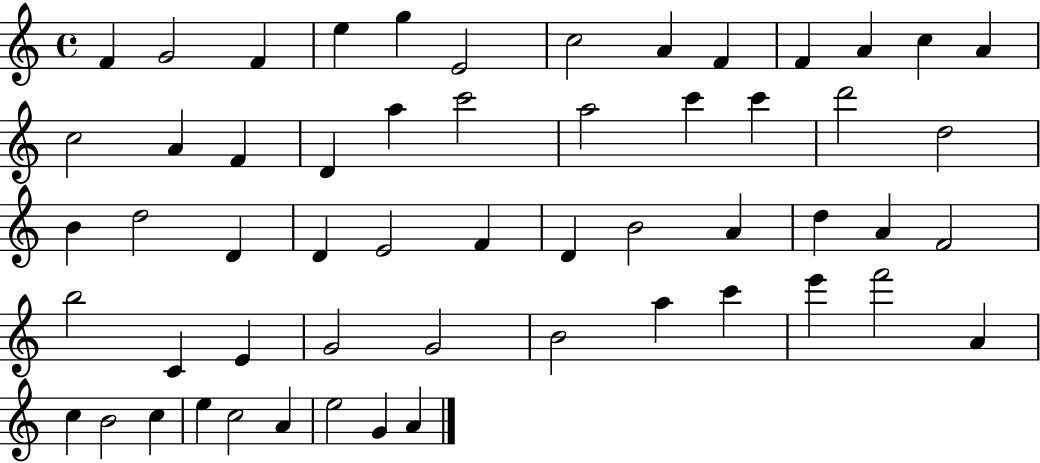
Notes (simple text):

F4/q G4/h F4/q E5/q G5/q E4/h C5/h A4/q F4/q F4/q A4/q C5/q A4/q C5/h A4/q F4/q D4/q A5/q C6/h A5/h C6/q C6/q D6/h D5/h B4/q D5/h D4/q D4/q E4/h F4/q D4/q B4/h A4/q D5/q A4/q F4/h B5/h C4/q E4/q G4/h G4/h B4/h A5/q C6/q E6/q F6/h A4/q C5/q B4/h C5/q E5/q C5/h A4/q E5/h G4/q A4/q